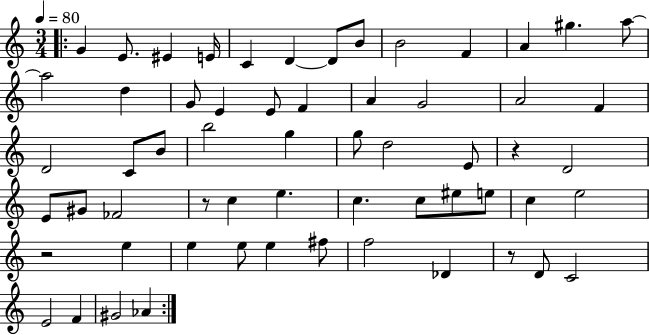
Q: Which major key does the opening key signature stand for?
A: C major